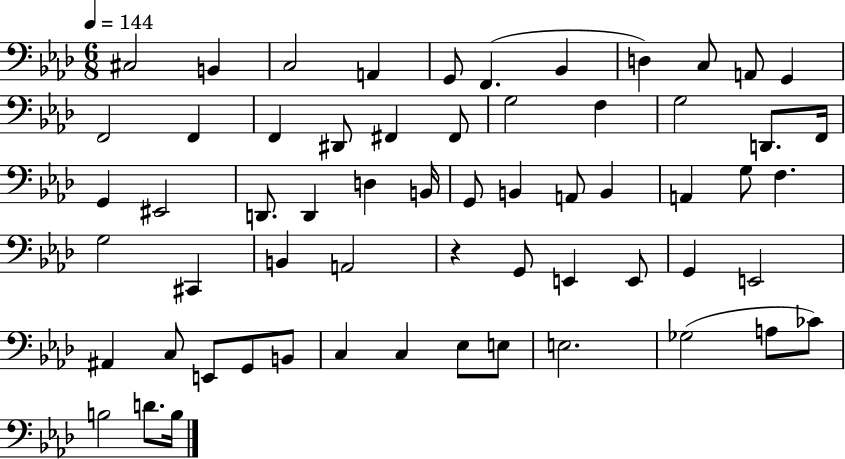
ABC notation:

X:1
T:
M:6/8
L:1/8
Q:1/4=144
K:Ab clef=bass
^C,4 =B,,2 | C,4 =A,,2 | G,, (F,,3 B,,2 | =D,2) C, =A,, G,,2 |
F,,4 F,,2 | F,,2 ^D,, ^F,,2 ^F,, | G,4 F,2 | G,4 =D,,3/2 F,,/2 |
G,,2 ^E,,4 | =D,,3/2 =D,,2 =D,2 =B,,/2 | G,, =B,,2 =A,, =B,,2 | =A,,2 G, F,3 |
G,4 ^C,,2 | =B,,2 =A,,4 | z2 G,, =E,,2 =E,, | G,,2 =E,,4 |
^A,,2 C, =E,, G,, =B,, | C,2 C,2 E, =E, | =E,6 | (_G,4 =A, _C) |
=B,4 =D3/2 =B,/2 |]